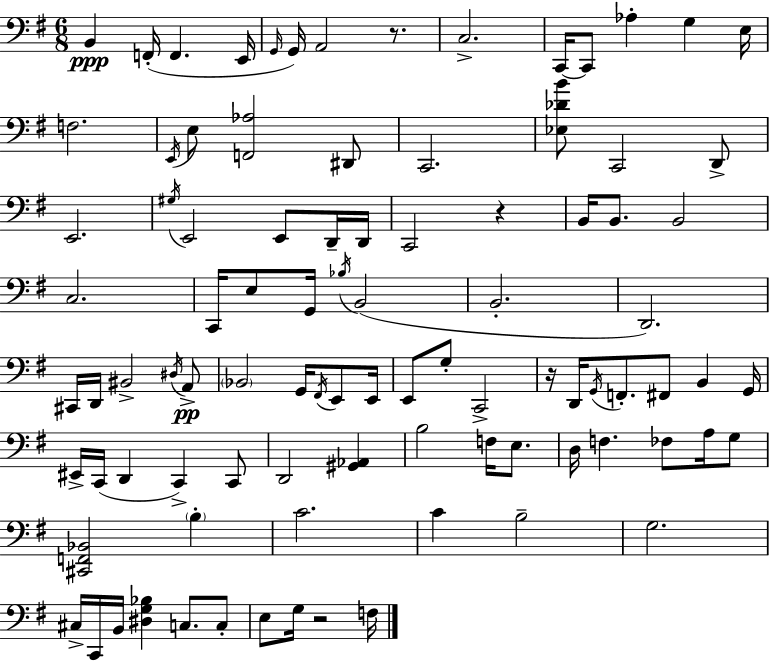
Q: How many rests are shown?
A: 4